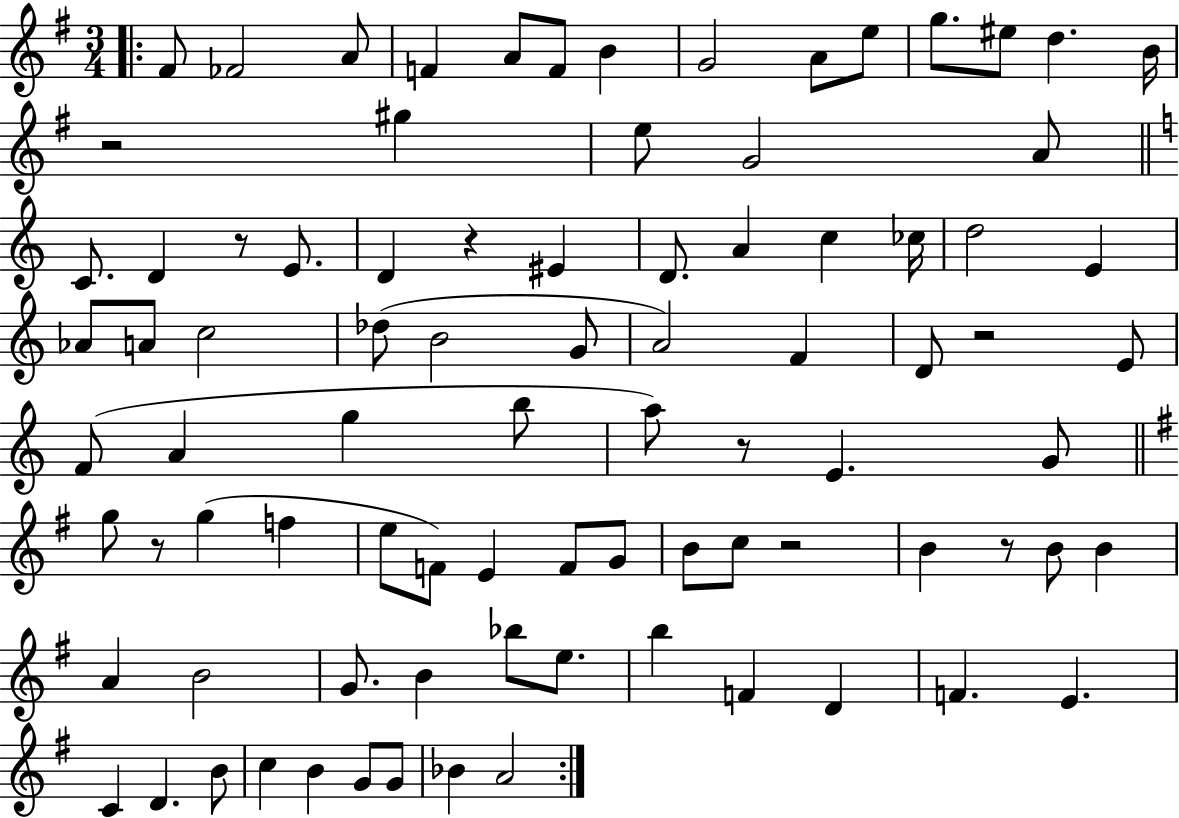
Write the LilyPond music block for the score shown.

{
  \clef treble
  \numericTimeSignature
  \time 3/4
  \key g \major
  \repeat volta 2 { \bar ".|:" fis'8 fes'2 a'8 | f'4 a'8 f'8 b'4 | g'2 a'8 e''8 | g''8. eis''8 d''4. b'16 | \break r2 gis''4 | e''8 g'2 a'8 | \bar "||" \break \key c \major c'8. d'4 r8 e'8. | d'4 r4 eis'4 | d'8. a'4 c''4 ces''16 | d''2 e'4 | \break aes'8 a'8 c''2 | des''8( b'2 g'8 | a'2) f'4 | d'8 r2 e'8 | \break f'8( a'4 g''4 b''8 | a''8) r8 e'4. g'8 | \bar "||" \break \key g \major g''8 r8 g''4( f''4 | e''8 f'8) e'4 f'8 g'8 | b'8 c''8 r2 | b'4 r8 b'8 b'4 | \break a'4 b'2 | g'8. b'4 bes''8 e''8. | b''4 f'4 d'4 | f'4. e'4. | \break c'4 d'4. b'8 | c''4 b'4 g'8 g'8 | bes'4 a'2 | }
}